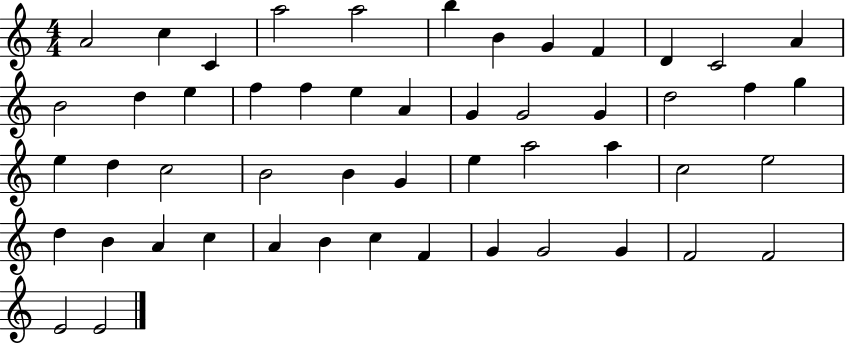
A4/h C5/q C4/q A5/h A5/h B5/q B4/q G4/q F4/q D4/q C4/h A4/q B4/h D5/q E5/q F5/q F5/q E5/q A4/q G4/q G4/h G4/q D5/h F5/q G5/q E5/q D5/q C5/h B4/h B4/q G4/q E5/q A5/h A5/q C5/h E5/h D5/q B4/q A4/q C5/q A4/q B4/q C5/q F4/q G4/q G4/h G4/q F4/h F4/h E4/h E4/h